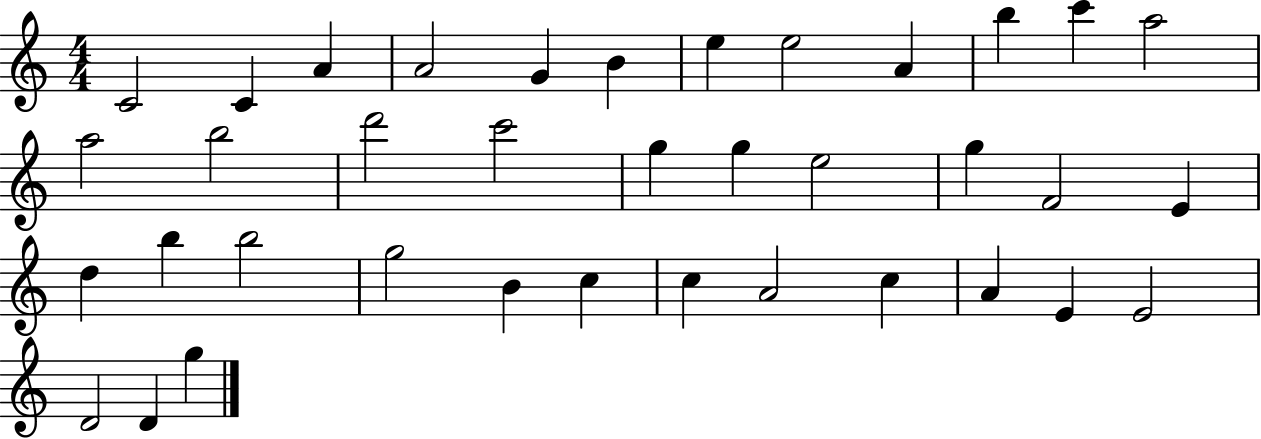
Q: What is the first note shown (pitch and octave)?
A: C4